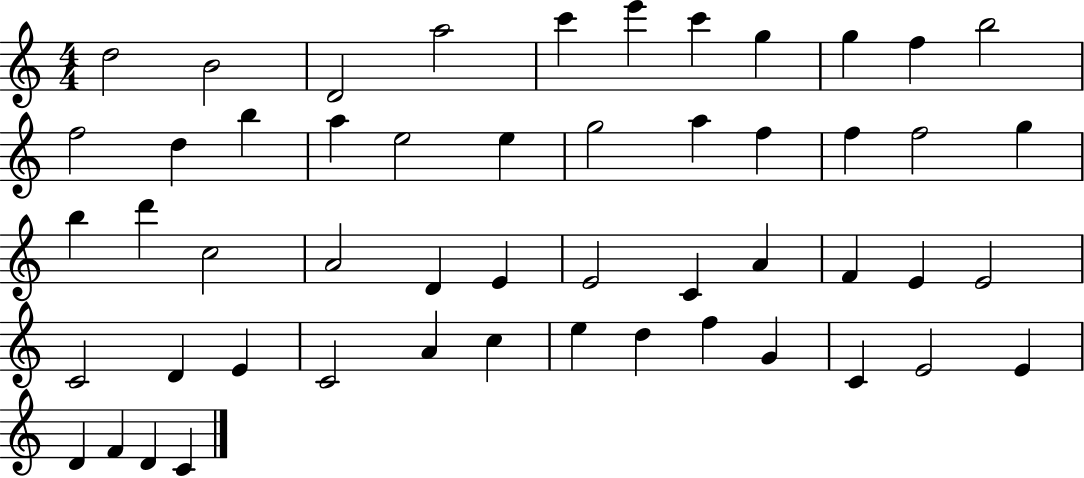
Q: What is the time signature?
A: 4/4